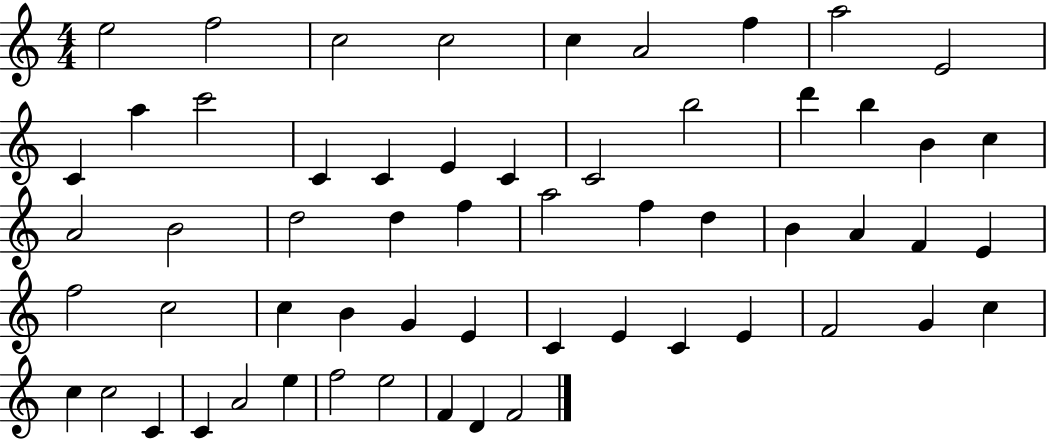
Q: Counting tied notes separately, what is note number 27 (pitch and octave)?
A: F5